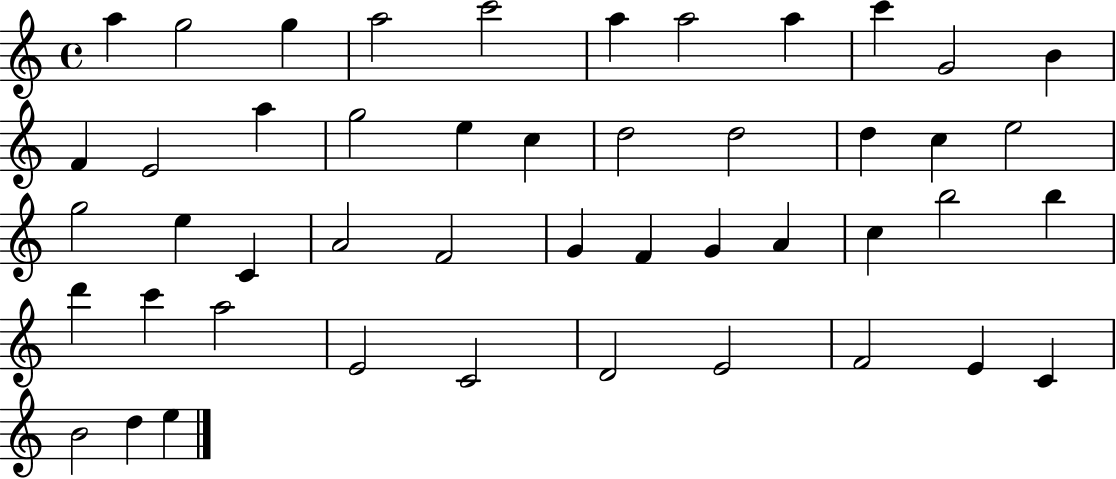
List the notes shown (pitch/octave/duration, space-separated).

A5/q G5/h G5/q A5/h C6/h A5/q A5/h A5/q C6/q G4/h B4/q F4/q E4/h A5/q G5/h E5/q C5/q D5/h D5/h D5/q C5/q E5/h G5/h E5/q C4/q A4/h F4/h G4/q F4/q G4/q A4/q C5/q B5/h B5/q D6/q C6/q A5/h E4/h C4/h D4/h E4/h F4/h E4/q C4/q B4/h D5/q E5/q